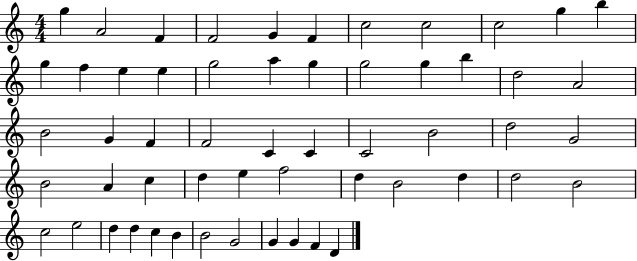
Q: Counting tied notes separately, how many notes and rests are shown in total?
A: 56